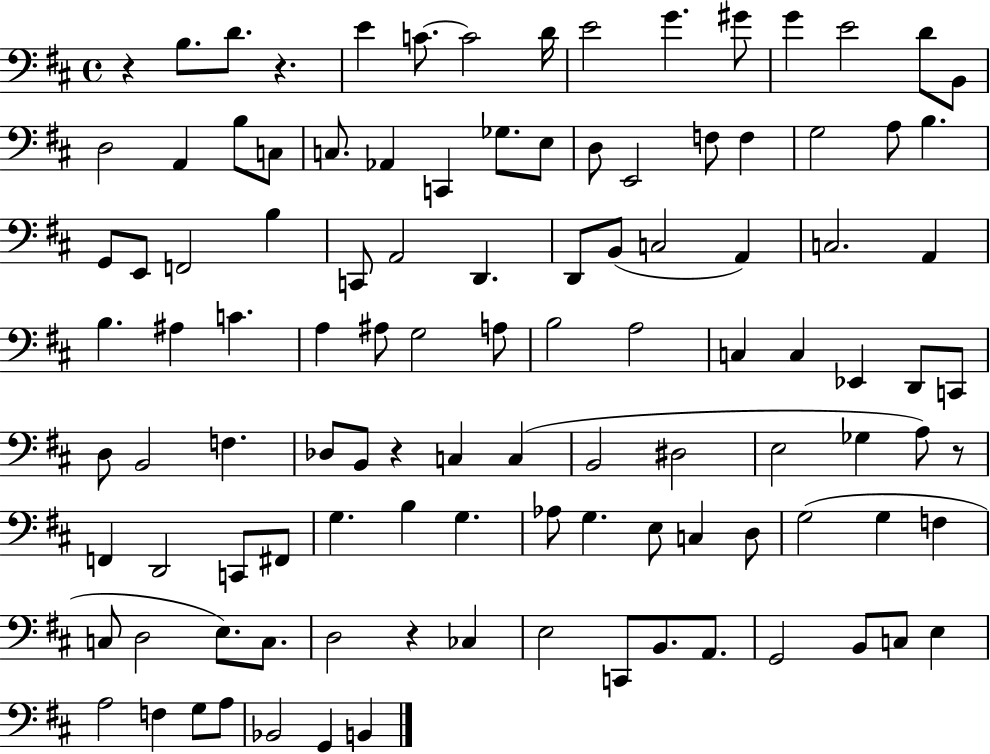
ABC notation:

X:1
T:
M:C
L:1/8
K:D clef=bass
z2 B,3/2 D3/2 z3 | E2 =C3/2- =C4 D/2 | E4 G3 ^G | G2 E4 D B,, |
D,4 A,,2 B, =C, | =C,3/2 _A,,2 =C,,2 _G,3/2 E, | D, E,,4 =F, =F,2 | G,4 A, B,3 |
G,, E,, =F,,4 B,2 | =C,, A,,4 D,,3 | D,, (B,, =C,4 A,,2) | =C,6 A,,2 |
B,3 ^A,2 =C3 | A,2 ^A, G,4 =A, | B,4 A,4 | =C,2 =C,2 _E,,2 D,, =C,, |
D, B,,4 =F,3 | _D, B,, z2 =C,2 (=C,2 | B,,4 ^D,4 | E,4 _G,2 A,) z |
=F,,2 D,,4 =C,, ^F,, | G,3 B,2 G,3 | _A, G,3 E, =C,2 D, | (G,4 G,2 =F,2 |
=C, D,4 E,3/2) =C,3/2 | D,4 z2 _C,2 | E,4 =C,, B,,3/2 A,,3/2 | G,,4 B,, =C, E,2 |
A,4 =F,2 G, A, | _B,,4 G,,2 =B,,2 |]